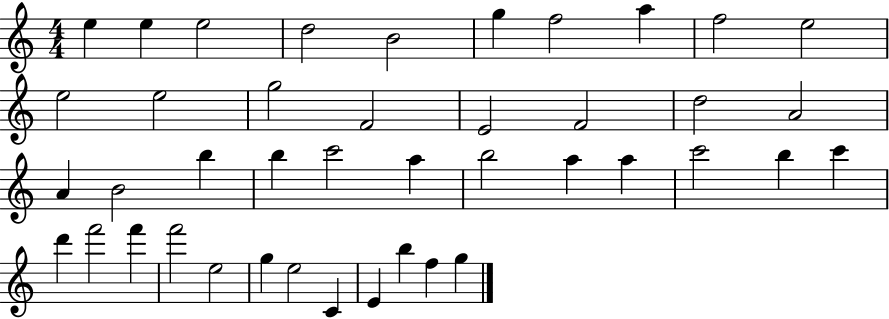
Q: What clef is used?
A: treble